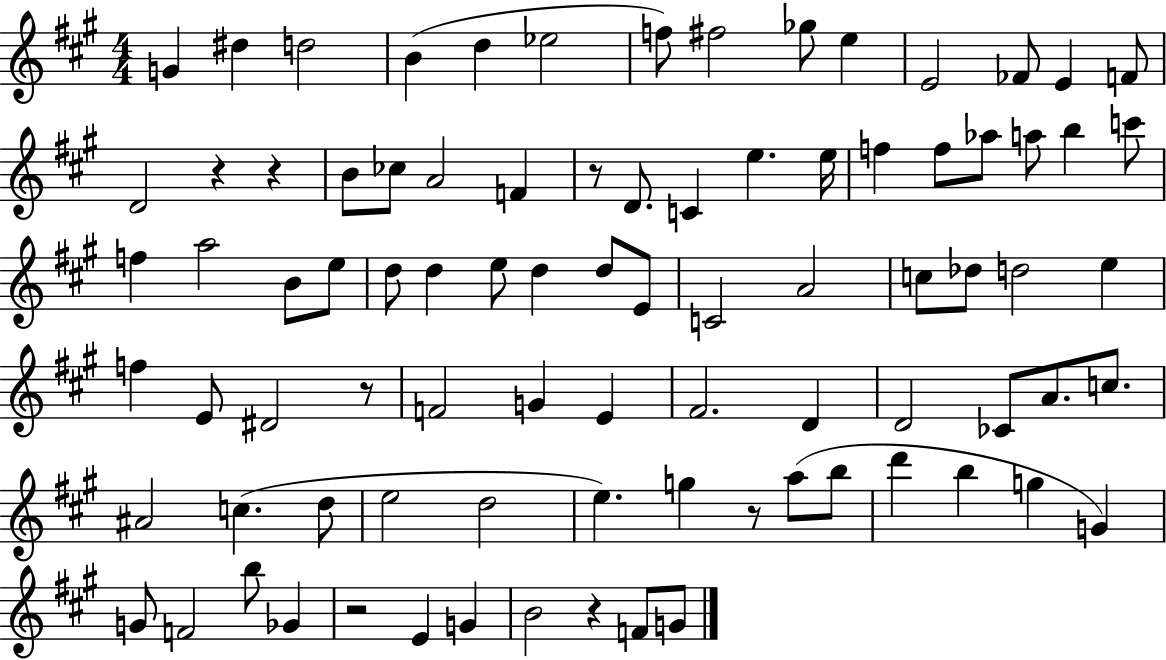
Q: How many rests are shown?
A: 7